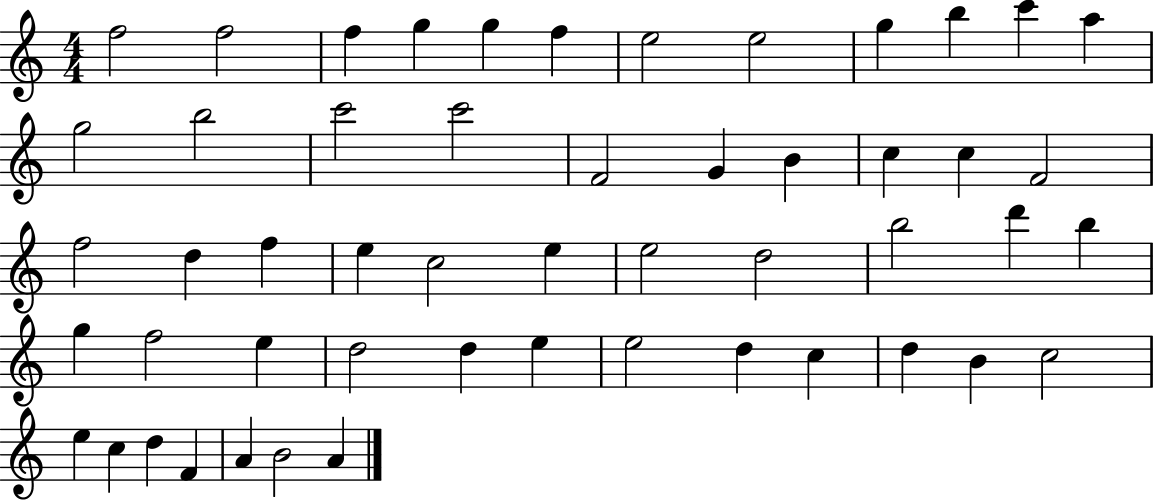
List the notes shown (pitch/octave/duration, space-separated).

F5/h F5/h F5/q G5/q G5/q F5/q E5/h E5/h G5/q B5/q C6/q A5/q G5/h B5/h C6/h C6/h F4/h G4/q B4/q C5/q C5/q F4/h F5/h D5/q F5/q E5/q C5/h E5/q E5/h D5/h B5/h D6/q B5/q G5/q F5/h E5/q D5/h D5/q E5/q E5/h D5/q C5/q D5/q B4/q C5/h E5/q C5/q D5/q F4/q A4/q B4/h A4/q